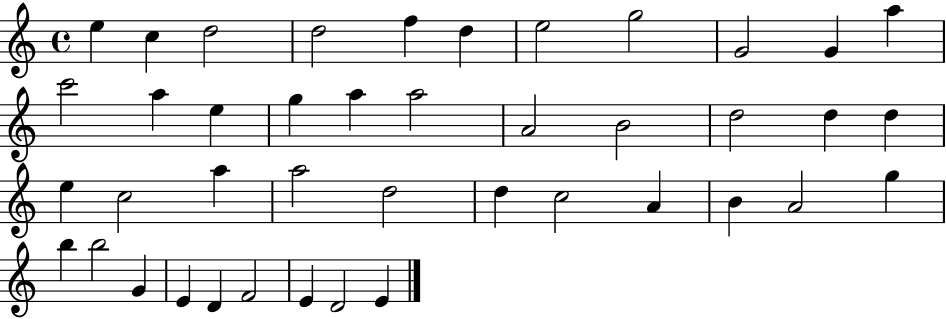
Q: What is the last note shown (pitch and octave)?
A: E4